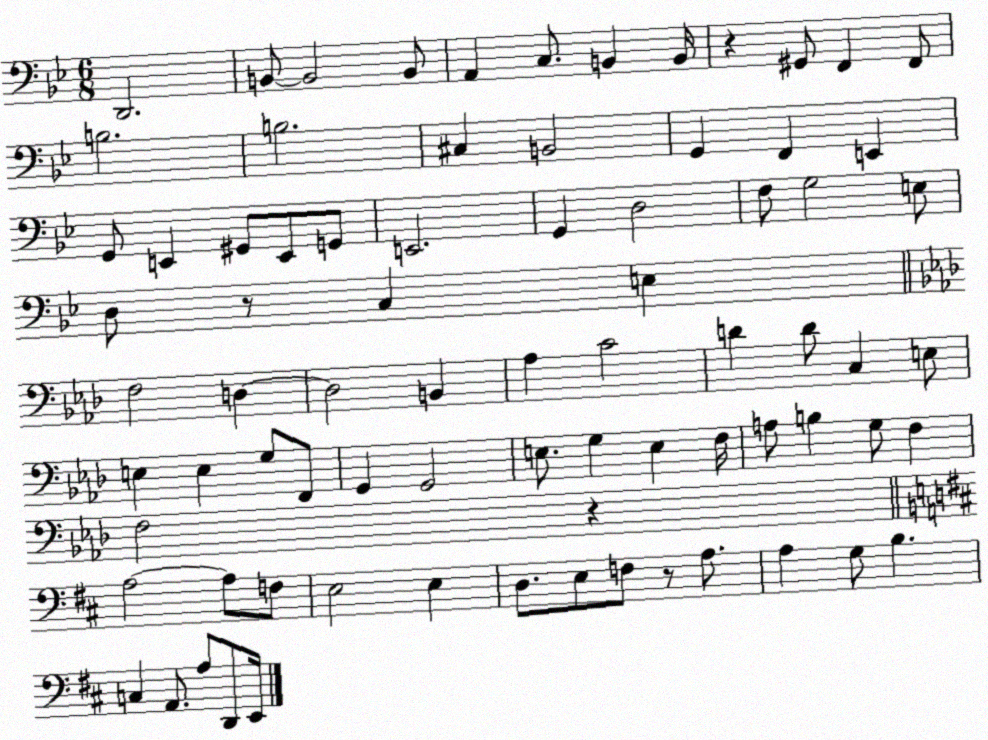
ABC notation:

X:1
T:
M:6/8
L:1/8
K:Bb clef=bass
D,,6 | =B,,- =B,,4 =B,, | A,,2 C,3/2 =B,,2 =B,,/2 | z2 ^G,, F,,2 F,, |
=B,6 | =B,6 | ^C,2 =B,,4 | G,,2 F,,2 =E,,2 |
G,, =E,,2 ^G,, =E,, =G,, | =E,,6 | G,,2 D,4 | F, G,4 =E, |
D, z C,2 =E,2 ||
K:Ab clef=bass
F,4 =D,2- | =D,4 =B,,2 | A,2 C4 | =D2 =D C,2 =E, |
=E,2 =E,2 G, F,, | G,,2 G,,4 | =E,3/2 G,2 =E,2 F,/2 | =A, =B,2 G, F,2 |
F,4 z2 ||
K:Bm clef=bass
A,4- A, =F, | E,4 E,2 | D,3/2 E, =F, z A,3/2 | A,2 G, B,3 |
=C,2 A,,3/2 A, D,, E,,/2 |]